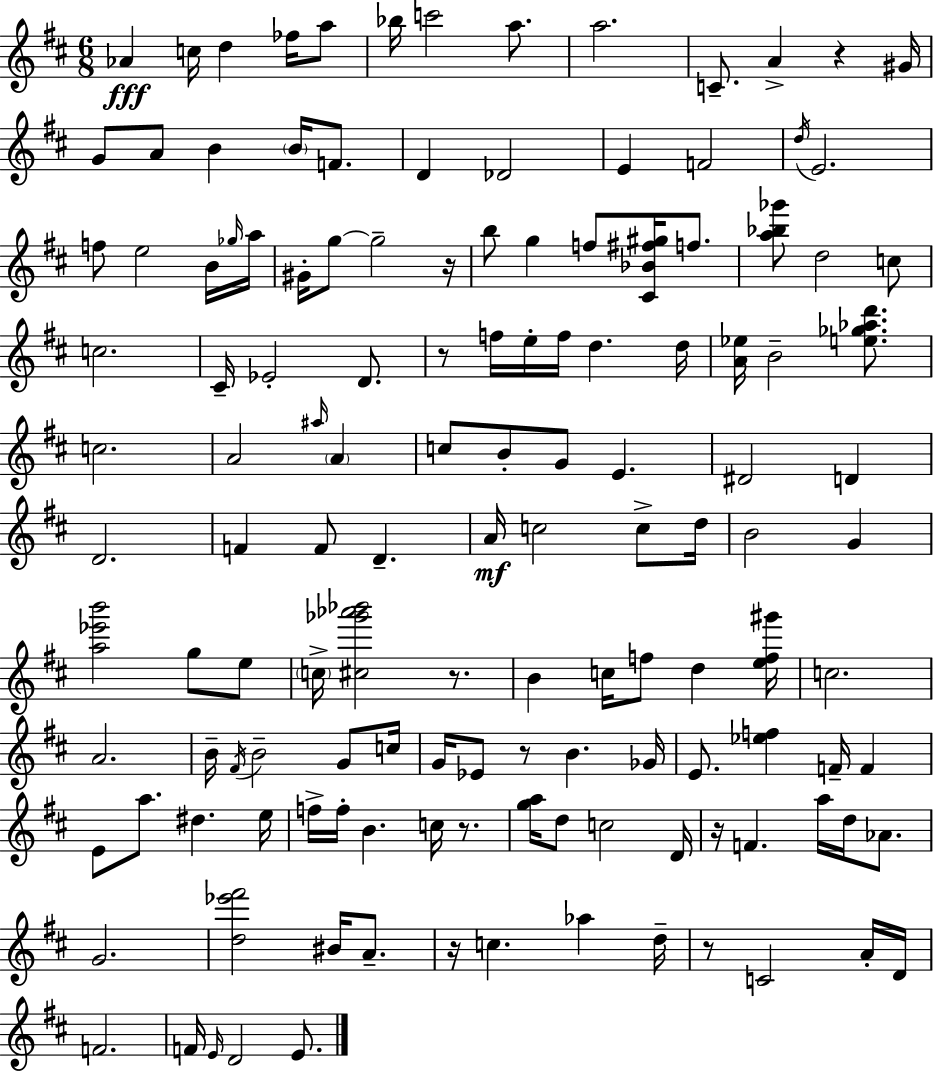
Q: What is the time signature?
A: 6/8